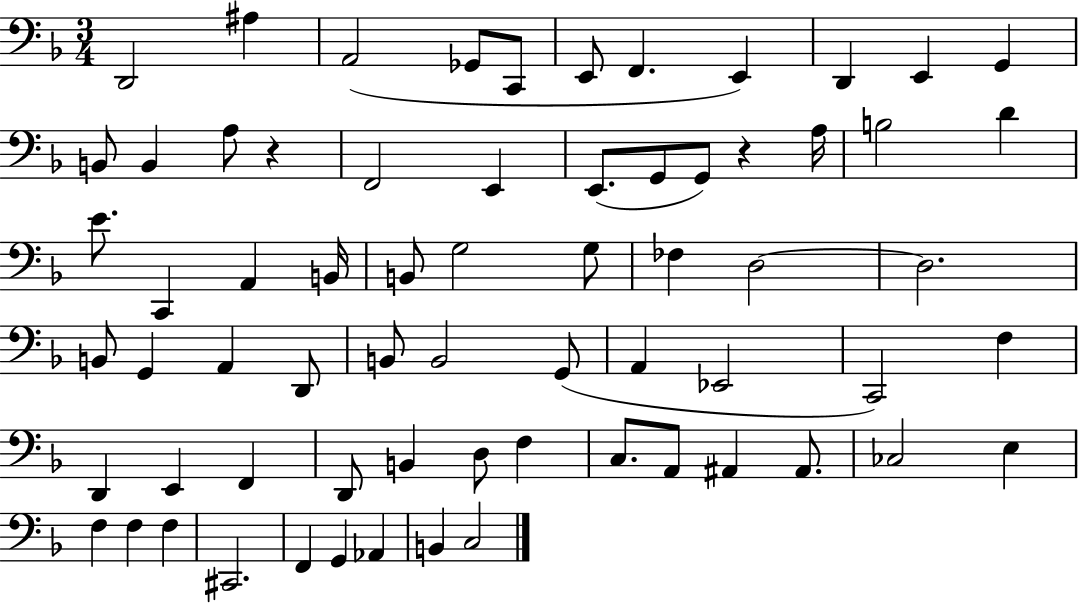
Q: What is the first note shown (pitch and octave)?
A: D2